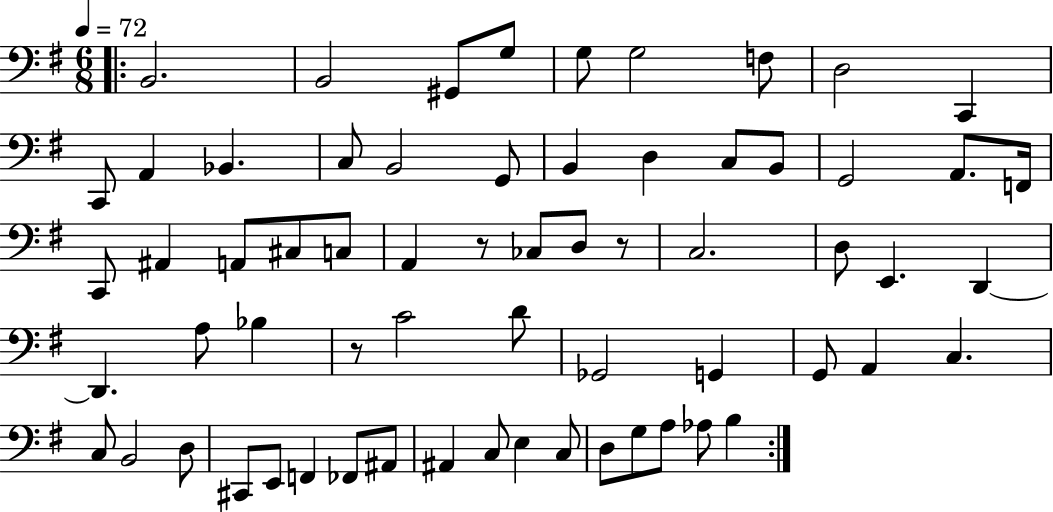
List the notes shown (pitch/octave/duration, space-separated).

B2/h. B2/h G#2/e G3/e G3/e G3/h F3/e D3/h C2/q C2/e A2/q Bb2/q. C3/e B2/h G2/e B2/q D3/q C3/e B2/e G2/h A2/e. F2/s C2/e A#2/q A2/e C#3/e C3/e A2/q R/e Cb3/e D3/e R/e C3/h. D3/e E2/q. D2/q D2/q. A3/e Bb3/q R/e C4/h D4/e Gb2/h G2/q G2/e A2/q C3/q. C3/e B2/h D3/e C#2/e E2/e F2/q Fb2/e A#2/e A#2/q C3/e E3/q C3/e D3/e G3/e A3/e Ab3/e B3/q